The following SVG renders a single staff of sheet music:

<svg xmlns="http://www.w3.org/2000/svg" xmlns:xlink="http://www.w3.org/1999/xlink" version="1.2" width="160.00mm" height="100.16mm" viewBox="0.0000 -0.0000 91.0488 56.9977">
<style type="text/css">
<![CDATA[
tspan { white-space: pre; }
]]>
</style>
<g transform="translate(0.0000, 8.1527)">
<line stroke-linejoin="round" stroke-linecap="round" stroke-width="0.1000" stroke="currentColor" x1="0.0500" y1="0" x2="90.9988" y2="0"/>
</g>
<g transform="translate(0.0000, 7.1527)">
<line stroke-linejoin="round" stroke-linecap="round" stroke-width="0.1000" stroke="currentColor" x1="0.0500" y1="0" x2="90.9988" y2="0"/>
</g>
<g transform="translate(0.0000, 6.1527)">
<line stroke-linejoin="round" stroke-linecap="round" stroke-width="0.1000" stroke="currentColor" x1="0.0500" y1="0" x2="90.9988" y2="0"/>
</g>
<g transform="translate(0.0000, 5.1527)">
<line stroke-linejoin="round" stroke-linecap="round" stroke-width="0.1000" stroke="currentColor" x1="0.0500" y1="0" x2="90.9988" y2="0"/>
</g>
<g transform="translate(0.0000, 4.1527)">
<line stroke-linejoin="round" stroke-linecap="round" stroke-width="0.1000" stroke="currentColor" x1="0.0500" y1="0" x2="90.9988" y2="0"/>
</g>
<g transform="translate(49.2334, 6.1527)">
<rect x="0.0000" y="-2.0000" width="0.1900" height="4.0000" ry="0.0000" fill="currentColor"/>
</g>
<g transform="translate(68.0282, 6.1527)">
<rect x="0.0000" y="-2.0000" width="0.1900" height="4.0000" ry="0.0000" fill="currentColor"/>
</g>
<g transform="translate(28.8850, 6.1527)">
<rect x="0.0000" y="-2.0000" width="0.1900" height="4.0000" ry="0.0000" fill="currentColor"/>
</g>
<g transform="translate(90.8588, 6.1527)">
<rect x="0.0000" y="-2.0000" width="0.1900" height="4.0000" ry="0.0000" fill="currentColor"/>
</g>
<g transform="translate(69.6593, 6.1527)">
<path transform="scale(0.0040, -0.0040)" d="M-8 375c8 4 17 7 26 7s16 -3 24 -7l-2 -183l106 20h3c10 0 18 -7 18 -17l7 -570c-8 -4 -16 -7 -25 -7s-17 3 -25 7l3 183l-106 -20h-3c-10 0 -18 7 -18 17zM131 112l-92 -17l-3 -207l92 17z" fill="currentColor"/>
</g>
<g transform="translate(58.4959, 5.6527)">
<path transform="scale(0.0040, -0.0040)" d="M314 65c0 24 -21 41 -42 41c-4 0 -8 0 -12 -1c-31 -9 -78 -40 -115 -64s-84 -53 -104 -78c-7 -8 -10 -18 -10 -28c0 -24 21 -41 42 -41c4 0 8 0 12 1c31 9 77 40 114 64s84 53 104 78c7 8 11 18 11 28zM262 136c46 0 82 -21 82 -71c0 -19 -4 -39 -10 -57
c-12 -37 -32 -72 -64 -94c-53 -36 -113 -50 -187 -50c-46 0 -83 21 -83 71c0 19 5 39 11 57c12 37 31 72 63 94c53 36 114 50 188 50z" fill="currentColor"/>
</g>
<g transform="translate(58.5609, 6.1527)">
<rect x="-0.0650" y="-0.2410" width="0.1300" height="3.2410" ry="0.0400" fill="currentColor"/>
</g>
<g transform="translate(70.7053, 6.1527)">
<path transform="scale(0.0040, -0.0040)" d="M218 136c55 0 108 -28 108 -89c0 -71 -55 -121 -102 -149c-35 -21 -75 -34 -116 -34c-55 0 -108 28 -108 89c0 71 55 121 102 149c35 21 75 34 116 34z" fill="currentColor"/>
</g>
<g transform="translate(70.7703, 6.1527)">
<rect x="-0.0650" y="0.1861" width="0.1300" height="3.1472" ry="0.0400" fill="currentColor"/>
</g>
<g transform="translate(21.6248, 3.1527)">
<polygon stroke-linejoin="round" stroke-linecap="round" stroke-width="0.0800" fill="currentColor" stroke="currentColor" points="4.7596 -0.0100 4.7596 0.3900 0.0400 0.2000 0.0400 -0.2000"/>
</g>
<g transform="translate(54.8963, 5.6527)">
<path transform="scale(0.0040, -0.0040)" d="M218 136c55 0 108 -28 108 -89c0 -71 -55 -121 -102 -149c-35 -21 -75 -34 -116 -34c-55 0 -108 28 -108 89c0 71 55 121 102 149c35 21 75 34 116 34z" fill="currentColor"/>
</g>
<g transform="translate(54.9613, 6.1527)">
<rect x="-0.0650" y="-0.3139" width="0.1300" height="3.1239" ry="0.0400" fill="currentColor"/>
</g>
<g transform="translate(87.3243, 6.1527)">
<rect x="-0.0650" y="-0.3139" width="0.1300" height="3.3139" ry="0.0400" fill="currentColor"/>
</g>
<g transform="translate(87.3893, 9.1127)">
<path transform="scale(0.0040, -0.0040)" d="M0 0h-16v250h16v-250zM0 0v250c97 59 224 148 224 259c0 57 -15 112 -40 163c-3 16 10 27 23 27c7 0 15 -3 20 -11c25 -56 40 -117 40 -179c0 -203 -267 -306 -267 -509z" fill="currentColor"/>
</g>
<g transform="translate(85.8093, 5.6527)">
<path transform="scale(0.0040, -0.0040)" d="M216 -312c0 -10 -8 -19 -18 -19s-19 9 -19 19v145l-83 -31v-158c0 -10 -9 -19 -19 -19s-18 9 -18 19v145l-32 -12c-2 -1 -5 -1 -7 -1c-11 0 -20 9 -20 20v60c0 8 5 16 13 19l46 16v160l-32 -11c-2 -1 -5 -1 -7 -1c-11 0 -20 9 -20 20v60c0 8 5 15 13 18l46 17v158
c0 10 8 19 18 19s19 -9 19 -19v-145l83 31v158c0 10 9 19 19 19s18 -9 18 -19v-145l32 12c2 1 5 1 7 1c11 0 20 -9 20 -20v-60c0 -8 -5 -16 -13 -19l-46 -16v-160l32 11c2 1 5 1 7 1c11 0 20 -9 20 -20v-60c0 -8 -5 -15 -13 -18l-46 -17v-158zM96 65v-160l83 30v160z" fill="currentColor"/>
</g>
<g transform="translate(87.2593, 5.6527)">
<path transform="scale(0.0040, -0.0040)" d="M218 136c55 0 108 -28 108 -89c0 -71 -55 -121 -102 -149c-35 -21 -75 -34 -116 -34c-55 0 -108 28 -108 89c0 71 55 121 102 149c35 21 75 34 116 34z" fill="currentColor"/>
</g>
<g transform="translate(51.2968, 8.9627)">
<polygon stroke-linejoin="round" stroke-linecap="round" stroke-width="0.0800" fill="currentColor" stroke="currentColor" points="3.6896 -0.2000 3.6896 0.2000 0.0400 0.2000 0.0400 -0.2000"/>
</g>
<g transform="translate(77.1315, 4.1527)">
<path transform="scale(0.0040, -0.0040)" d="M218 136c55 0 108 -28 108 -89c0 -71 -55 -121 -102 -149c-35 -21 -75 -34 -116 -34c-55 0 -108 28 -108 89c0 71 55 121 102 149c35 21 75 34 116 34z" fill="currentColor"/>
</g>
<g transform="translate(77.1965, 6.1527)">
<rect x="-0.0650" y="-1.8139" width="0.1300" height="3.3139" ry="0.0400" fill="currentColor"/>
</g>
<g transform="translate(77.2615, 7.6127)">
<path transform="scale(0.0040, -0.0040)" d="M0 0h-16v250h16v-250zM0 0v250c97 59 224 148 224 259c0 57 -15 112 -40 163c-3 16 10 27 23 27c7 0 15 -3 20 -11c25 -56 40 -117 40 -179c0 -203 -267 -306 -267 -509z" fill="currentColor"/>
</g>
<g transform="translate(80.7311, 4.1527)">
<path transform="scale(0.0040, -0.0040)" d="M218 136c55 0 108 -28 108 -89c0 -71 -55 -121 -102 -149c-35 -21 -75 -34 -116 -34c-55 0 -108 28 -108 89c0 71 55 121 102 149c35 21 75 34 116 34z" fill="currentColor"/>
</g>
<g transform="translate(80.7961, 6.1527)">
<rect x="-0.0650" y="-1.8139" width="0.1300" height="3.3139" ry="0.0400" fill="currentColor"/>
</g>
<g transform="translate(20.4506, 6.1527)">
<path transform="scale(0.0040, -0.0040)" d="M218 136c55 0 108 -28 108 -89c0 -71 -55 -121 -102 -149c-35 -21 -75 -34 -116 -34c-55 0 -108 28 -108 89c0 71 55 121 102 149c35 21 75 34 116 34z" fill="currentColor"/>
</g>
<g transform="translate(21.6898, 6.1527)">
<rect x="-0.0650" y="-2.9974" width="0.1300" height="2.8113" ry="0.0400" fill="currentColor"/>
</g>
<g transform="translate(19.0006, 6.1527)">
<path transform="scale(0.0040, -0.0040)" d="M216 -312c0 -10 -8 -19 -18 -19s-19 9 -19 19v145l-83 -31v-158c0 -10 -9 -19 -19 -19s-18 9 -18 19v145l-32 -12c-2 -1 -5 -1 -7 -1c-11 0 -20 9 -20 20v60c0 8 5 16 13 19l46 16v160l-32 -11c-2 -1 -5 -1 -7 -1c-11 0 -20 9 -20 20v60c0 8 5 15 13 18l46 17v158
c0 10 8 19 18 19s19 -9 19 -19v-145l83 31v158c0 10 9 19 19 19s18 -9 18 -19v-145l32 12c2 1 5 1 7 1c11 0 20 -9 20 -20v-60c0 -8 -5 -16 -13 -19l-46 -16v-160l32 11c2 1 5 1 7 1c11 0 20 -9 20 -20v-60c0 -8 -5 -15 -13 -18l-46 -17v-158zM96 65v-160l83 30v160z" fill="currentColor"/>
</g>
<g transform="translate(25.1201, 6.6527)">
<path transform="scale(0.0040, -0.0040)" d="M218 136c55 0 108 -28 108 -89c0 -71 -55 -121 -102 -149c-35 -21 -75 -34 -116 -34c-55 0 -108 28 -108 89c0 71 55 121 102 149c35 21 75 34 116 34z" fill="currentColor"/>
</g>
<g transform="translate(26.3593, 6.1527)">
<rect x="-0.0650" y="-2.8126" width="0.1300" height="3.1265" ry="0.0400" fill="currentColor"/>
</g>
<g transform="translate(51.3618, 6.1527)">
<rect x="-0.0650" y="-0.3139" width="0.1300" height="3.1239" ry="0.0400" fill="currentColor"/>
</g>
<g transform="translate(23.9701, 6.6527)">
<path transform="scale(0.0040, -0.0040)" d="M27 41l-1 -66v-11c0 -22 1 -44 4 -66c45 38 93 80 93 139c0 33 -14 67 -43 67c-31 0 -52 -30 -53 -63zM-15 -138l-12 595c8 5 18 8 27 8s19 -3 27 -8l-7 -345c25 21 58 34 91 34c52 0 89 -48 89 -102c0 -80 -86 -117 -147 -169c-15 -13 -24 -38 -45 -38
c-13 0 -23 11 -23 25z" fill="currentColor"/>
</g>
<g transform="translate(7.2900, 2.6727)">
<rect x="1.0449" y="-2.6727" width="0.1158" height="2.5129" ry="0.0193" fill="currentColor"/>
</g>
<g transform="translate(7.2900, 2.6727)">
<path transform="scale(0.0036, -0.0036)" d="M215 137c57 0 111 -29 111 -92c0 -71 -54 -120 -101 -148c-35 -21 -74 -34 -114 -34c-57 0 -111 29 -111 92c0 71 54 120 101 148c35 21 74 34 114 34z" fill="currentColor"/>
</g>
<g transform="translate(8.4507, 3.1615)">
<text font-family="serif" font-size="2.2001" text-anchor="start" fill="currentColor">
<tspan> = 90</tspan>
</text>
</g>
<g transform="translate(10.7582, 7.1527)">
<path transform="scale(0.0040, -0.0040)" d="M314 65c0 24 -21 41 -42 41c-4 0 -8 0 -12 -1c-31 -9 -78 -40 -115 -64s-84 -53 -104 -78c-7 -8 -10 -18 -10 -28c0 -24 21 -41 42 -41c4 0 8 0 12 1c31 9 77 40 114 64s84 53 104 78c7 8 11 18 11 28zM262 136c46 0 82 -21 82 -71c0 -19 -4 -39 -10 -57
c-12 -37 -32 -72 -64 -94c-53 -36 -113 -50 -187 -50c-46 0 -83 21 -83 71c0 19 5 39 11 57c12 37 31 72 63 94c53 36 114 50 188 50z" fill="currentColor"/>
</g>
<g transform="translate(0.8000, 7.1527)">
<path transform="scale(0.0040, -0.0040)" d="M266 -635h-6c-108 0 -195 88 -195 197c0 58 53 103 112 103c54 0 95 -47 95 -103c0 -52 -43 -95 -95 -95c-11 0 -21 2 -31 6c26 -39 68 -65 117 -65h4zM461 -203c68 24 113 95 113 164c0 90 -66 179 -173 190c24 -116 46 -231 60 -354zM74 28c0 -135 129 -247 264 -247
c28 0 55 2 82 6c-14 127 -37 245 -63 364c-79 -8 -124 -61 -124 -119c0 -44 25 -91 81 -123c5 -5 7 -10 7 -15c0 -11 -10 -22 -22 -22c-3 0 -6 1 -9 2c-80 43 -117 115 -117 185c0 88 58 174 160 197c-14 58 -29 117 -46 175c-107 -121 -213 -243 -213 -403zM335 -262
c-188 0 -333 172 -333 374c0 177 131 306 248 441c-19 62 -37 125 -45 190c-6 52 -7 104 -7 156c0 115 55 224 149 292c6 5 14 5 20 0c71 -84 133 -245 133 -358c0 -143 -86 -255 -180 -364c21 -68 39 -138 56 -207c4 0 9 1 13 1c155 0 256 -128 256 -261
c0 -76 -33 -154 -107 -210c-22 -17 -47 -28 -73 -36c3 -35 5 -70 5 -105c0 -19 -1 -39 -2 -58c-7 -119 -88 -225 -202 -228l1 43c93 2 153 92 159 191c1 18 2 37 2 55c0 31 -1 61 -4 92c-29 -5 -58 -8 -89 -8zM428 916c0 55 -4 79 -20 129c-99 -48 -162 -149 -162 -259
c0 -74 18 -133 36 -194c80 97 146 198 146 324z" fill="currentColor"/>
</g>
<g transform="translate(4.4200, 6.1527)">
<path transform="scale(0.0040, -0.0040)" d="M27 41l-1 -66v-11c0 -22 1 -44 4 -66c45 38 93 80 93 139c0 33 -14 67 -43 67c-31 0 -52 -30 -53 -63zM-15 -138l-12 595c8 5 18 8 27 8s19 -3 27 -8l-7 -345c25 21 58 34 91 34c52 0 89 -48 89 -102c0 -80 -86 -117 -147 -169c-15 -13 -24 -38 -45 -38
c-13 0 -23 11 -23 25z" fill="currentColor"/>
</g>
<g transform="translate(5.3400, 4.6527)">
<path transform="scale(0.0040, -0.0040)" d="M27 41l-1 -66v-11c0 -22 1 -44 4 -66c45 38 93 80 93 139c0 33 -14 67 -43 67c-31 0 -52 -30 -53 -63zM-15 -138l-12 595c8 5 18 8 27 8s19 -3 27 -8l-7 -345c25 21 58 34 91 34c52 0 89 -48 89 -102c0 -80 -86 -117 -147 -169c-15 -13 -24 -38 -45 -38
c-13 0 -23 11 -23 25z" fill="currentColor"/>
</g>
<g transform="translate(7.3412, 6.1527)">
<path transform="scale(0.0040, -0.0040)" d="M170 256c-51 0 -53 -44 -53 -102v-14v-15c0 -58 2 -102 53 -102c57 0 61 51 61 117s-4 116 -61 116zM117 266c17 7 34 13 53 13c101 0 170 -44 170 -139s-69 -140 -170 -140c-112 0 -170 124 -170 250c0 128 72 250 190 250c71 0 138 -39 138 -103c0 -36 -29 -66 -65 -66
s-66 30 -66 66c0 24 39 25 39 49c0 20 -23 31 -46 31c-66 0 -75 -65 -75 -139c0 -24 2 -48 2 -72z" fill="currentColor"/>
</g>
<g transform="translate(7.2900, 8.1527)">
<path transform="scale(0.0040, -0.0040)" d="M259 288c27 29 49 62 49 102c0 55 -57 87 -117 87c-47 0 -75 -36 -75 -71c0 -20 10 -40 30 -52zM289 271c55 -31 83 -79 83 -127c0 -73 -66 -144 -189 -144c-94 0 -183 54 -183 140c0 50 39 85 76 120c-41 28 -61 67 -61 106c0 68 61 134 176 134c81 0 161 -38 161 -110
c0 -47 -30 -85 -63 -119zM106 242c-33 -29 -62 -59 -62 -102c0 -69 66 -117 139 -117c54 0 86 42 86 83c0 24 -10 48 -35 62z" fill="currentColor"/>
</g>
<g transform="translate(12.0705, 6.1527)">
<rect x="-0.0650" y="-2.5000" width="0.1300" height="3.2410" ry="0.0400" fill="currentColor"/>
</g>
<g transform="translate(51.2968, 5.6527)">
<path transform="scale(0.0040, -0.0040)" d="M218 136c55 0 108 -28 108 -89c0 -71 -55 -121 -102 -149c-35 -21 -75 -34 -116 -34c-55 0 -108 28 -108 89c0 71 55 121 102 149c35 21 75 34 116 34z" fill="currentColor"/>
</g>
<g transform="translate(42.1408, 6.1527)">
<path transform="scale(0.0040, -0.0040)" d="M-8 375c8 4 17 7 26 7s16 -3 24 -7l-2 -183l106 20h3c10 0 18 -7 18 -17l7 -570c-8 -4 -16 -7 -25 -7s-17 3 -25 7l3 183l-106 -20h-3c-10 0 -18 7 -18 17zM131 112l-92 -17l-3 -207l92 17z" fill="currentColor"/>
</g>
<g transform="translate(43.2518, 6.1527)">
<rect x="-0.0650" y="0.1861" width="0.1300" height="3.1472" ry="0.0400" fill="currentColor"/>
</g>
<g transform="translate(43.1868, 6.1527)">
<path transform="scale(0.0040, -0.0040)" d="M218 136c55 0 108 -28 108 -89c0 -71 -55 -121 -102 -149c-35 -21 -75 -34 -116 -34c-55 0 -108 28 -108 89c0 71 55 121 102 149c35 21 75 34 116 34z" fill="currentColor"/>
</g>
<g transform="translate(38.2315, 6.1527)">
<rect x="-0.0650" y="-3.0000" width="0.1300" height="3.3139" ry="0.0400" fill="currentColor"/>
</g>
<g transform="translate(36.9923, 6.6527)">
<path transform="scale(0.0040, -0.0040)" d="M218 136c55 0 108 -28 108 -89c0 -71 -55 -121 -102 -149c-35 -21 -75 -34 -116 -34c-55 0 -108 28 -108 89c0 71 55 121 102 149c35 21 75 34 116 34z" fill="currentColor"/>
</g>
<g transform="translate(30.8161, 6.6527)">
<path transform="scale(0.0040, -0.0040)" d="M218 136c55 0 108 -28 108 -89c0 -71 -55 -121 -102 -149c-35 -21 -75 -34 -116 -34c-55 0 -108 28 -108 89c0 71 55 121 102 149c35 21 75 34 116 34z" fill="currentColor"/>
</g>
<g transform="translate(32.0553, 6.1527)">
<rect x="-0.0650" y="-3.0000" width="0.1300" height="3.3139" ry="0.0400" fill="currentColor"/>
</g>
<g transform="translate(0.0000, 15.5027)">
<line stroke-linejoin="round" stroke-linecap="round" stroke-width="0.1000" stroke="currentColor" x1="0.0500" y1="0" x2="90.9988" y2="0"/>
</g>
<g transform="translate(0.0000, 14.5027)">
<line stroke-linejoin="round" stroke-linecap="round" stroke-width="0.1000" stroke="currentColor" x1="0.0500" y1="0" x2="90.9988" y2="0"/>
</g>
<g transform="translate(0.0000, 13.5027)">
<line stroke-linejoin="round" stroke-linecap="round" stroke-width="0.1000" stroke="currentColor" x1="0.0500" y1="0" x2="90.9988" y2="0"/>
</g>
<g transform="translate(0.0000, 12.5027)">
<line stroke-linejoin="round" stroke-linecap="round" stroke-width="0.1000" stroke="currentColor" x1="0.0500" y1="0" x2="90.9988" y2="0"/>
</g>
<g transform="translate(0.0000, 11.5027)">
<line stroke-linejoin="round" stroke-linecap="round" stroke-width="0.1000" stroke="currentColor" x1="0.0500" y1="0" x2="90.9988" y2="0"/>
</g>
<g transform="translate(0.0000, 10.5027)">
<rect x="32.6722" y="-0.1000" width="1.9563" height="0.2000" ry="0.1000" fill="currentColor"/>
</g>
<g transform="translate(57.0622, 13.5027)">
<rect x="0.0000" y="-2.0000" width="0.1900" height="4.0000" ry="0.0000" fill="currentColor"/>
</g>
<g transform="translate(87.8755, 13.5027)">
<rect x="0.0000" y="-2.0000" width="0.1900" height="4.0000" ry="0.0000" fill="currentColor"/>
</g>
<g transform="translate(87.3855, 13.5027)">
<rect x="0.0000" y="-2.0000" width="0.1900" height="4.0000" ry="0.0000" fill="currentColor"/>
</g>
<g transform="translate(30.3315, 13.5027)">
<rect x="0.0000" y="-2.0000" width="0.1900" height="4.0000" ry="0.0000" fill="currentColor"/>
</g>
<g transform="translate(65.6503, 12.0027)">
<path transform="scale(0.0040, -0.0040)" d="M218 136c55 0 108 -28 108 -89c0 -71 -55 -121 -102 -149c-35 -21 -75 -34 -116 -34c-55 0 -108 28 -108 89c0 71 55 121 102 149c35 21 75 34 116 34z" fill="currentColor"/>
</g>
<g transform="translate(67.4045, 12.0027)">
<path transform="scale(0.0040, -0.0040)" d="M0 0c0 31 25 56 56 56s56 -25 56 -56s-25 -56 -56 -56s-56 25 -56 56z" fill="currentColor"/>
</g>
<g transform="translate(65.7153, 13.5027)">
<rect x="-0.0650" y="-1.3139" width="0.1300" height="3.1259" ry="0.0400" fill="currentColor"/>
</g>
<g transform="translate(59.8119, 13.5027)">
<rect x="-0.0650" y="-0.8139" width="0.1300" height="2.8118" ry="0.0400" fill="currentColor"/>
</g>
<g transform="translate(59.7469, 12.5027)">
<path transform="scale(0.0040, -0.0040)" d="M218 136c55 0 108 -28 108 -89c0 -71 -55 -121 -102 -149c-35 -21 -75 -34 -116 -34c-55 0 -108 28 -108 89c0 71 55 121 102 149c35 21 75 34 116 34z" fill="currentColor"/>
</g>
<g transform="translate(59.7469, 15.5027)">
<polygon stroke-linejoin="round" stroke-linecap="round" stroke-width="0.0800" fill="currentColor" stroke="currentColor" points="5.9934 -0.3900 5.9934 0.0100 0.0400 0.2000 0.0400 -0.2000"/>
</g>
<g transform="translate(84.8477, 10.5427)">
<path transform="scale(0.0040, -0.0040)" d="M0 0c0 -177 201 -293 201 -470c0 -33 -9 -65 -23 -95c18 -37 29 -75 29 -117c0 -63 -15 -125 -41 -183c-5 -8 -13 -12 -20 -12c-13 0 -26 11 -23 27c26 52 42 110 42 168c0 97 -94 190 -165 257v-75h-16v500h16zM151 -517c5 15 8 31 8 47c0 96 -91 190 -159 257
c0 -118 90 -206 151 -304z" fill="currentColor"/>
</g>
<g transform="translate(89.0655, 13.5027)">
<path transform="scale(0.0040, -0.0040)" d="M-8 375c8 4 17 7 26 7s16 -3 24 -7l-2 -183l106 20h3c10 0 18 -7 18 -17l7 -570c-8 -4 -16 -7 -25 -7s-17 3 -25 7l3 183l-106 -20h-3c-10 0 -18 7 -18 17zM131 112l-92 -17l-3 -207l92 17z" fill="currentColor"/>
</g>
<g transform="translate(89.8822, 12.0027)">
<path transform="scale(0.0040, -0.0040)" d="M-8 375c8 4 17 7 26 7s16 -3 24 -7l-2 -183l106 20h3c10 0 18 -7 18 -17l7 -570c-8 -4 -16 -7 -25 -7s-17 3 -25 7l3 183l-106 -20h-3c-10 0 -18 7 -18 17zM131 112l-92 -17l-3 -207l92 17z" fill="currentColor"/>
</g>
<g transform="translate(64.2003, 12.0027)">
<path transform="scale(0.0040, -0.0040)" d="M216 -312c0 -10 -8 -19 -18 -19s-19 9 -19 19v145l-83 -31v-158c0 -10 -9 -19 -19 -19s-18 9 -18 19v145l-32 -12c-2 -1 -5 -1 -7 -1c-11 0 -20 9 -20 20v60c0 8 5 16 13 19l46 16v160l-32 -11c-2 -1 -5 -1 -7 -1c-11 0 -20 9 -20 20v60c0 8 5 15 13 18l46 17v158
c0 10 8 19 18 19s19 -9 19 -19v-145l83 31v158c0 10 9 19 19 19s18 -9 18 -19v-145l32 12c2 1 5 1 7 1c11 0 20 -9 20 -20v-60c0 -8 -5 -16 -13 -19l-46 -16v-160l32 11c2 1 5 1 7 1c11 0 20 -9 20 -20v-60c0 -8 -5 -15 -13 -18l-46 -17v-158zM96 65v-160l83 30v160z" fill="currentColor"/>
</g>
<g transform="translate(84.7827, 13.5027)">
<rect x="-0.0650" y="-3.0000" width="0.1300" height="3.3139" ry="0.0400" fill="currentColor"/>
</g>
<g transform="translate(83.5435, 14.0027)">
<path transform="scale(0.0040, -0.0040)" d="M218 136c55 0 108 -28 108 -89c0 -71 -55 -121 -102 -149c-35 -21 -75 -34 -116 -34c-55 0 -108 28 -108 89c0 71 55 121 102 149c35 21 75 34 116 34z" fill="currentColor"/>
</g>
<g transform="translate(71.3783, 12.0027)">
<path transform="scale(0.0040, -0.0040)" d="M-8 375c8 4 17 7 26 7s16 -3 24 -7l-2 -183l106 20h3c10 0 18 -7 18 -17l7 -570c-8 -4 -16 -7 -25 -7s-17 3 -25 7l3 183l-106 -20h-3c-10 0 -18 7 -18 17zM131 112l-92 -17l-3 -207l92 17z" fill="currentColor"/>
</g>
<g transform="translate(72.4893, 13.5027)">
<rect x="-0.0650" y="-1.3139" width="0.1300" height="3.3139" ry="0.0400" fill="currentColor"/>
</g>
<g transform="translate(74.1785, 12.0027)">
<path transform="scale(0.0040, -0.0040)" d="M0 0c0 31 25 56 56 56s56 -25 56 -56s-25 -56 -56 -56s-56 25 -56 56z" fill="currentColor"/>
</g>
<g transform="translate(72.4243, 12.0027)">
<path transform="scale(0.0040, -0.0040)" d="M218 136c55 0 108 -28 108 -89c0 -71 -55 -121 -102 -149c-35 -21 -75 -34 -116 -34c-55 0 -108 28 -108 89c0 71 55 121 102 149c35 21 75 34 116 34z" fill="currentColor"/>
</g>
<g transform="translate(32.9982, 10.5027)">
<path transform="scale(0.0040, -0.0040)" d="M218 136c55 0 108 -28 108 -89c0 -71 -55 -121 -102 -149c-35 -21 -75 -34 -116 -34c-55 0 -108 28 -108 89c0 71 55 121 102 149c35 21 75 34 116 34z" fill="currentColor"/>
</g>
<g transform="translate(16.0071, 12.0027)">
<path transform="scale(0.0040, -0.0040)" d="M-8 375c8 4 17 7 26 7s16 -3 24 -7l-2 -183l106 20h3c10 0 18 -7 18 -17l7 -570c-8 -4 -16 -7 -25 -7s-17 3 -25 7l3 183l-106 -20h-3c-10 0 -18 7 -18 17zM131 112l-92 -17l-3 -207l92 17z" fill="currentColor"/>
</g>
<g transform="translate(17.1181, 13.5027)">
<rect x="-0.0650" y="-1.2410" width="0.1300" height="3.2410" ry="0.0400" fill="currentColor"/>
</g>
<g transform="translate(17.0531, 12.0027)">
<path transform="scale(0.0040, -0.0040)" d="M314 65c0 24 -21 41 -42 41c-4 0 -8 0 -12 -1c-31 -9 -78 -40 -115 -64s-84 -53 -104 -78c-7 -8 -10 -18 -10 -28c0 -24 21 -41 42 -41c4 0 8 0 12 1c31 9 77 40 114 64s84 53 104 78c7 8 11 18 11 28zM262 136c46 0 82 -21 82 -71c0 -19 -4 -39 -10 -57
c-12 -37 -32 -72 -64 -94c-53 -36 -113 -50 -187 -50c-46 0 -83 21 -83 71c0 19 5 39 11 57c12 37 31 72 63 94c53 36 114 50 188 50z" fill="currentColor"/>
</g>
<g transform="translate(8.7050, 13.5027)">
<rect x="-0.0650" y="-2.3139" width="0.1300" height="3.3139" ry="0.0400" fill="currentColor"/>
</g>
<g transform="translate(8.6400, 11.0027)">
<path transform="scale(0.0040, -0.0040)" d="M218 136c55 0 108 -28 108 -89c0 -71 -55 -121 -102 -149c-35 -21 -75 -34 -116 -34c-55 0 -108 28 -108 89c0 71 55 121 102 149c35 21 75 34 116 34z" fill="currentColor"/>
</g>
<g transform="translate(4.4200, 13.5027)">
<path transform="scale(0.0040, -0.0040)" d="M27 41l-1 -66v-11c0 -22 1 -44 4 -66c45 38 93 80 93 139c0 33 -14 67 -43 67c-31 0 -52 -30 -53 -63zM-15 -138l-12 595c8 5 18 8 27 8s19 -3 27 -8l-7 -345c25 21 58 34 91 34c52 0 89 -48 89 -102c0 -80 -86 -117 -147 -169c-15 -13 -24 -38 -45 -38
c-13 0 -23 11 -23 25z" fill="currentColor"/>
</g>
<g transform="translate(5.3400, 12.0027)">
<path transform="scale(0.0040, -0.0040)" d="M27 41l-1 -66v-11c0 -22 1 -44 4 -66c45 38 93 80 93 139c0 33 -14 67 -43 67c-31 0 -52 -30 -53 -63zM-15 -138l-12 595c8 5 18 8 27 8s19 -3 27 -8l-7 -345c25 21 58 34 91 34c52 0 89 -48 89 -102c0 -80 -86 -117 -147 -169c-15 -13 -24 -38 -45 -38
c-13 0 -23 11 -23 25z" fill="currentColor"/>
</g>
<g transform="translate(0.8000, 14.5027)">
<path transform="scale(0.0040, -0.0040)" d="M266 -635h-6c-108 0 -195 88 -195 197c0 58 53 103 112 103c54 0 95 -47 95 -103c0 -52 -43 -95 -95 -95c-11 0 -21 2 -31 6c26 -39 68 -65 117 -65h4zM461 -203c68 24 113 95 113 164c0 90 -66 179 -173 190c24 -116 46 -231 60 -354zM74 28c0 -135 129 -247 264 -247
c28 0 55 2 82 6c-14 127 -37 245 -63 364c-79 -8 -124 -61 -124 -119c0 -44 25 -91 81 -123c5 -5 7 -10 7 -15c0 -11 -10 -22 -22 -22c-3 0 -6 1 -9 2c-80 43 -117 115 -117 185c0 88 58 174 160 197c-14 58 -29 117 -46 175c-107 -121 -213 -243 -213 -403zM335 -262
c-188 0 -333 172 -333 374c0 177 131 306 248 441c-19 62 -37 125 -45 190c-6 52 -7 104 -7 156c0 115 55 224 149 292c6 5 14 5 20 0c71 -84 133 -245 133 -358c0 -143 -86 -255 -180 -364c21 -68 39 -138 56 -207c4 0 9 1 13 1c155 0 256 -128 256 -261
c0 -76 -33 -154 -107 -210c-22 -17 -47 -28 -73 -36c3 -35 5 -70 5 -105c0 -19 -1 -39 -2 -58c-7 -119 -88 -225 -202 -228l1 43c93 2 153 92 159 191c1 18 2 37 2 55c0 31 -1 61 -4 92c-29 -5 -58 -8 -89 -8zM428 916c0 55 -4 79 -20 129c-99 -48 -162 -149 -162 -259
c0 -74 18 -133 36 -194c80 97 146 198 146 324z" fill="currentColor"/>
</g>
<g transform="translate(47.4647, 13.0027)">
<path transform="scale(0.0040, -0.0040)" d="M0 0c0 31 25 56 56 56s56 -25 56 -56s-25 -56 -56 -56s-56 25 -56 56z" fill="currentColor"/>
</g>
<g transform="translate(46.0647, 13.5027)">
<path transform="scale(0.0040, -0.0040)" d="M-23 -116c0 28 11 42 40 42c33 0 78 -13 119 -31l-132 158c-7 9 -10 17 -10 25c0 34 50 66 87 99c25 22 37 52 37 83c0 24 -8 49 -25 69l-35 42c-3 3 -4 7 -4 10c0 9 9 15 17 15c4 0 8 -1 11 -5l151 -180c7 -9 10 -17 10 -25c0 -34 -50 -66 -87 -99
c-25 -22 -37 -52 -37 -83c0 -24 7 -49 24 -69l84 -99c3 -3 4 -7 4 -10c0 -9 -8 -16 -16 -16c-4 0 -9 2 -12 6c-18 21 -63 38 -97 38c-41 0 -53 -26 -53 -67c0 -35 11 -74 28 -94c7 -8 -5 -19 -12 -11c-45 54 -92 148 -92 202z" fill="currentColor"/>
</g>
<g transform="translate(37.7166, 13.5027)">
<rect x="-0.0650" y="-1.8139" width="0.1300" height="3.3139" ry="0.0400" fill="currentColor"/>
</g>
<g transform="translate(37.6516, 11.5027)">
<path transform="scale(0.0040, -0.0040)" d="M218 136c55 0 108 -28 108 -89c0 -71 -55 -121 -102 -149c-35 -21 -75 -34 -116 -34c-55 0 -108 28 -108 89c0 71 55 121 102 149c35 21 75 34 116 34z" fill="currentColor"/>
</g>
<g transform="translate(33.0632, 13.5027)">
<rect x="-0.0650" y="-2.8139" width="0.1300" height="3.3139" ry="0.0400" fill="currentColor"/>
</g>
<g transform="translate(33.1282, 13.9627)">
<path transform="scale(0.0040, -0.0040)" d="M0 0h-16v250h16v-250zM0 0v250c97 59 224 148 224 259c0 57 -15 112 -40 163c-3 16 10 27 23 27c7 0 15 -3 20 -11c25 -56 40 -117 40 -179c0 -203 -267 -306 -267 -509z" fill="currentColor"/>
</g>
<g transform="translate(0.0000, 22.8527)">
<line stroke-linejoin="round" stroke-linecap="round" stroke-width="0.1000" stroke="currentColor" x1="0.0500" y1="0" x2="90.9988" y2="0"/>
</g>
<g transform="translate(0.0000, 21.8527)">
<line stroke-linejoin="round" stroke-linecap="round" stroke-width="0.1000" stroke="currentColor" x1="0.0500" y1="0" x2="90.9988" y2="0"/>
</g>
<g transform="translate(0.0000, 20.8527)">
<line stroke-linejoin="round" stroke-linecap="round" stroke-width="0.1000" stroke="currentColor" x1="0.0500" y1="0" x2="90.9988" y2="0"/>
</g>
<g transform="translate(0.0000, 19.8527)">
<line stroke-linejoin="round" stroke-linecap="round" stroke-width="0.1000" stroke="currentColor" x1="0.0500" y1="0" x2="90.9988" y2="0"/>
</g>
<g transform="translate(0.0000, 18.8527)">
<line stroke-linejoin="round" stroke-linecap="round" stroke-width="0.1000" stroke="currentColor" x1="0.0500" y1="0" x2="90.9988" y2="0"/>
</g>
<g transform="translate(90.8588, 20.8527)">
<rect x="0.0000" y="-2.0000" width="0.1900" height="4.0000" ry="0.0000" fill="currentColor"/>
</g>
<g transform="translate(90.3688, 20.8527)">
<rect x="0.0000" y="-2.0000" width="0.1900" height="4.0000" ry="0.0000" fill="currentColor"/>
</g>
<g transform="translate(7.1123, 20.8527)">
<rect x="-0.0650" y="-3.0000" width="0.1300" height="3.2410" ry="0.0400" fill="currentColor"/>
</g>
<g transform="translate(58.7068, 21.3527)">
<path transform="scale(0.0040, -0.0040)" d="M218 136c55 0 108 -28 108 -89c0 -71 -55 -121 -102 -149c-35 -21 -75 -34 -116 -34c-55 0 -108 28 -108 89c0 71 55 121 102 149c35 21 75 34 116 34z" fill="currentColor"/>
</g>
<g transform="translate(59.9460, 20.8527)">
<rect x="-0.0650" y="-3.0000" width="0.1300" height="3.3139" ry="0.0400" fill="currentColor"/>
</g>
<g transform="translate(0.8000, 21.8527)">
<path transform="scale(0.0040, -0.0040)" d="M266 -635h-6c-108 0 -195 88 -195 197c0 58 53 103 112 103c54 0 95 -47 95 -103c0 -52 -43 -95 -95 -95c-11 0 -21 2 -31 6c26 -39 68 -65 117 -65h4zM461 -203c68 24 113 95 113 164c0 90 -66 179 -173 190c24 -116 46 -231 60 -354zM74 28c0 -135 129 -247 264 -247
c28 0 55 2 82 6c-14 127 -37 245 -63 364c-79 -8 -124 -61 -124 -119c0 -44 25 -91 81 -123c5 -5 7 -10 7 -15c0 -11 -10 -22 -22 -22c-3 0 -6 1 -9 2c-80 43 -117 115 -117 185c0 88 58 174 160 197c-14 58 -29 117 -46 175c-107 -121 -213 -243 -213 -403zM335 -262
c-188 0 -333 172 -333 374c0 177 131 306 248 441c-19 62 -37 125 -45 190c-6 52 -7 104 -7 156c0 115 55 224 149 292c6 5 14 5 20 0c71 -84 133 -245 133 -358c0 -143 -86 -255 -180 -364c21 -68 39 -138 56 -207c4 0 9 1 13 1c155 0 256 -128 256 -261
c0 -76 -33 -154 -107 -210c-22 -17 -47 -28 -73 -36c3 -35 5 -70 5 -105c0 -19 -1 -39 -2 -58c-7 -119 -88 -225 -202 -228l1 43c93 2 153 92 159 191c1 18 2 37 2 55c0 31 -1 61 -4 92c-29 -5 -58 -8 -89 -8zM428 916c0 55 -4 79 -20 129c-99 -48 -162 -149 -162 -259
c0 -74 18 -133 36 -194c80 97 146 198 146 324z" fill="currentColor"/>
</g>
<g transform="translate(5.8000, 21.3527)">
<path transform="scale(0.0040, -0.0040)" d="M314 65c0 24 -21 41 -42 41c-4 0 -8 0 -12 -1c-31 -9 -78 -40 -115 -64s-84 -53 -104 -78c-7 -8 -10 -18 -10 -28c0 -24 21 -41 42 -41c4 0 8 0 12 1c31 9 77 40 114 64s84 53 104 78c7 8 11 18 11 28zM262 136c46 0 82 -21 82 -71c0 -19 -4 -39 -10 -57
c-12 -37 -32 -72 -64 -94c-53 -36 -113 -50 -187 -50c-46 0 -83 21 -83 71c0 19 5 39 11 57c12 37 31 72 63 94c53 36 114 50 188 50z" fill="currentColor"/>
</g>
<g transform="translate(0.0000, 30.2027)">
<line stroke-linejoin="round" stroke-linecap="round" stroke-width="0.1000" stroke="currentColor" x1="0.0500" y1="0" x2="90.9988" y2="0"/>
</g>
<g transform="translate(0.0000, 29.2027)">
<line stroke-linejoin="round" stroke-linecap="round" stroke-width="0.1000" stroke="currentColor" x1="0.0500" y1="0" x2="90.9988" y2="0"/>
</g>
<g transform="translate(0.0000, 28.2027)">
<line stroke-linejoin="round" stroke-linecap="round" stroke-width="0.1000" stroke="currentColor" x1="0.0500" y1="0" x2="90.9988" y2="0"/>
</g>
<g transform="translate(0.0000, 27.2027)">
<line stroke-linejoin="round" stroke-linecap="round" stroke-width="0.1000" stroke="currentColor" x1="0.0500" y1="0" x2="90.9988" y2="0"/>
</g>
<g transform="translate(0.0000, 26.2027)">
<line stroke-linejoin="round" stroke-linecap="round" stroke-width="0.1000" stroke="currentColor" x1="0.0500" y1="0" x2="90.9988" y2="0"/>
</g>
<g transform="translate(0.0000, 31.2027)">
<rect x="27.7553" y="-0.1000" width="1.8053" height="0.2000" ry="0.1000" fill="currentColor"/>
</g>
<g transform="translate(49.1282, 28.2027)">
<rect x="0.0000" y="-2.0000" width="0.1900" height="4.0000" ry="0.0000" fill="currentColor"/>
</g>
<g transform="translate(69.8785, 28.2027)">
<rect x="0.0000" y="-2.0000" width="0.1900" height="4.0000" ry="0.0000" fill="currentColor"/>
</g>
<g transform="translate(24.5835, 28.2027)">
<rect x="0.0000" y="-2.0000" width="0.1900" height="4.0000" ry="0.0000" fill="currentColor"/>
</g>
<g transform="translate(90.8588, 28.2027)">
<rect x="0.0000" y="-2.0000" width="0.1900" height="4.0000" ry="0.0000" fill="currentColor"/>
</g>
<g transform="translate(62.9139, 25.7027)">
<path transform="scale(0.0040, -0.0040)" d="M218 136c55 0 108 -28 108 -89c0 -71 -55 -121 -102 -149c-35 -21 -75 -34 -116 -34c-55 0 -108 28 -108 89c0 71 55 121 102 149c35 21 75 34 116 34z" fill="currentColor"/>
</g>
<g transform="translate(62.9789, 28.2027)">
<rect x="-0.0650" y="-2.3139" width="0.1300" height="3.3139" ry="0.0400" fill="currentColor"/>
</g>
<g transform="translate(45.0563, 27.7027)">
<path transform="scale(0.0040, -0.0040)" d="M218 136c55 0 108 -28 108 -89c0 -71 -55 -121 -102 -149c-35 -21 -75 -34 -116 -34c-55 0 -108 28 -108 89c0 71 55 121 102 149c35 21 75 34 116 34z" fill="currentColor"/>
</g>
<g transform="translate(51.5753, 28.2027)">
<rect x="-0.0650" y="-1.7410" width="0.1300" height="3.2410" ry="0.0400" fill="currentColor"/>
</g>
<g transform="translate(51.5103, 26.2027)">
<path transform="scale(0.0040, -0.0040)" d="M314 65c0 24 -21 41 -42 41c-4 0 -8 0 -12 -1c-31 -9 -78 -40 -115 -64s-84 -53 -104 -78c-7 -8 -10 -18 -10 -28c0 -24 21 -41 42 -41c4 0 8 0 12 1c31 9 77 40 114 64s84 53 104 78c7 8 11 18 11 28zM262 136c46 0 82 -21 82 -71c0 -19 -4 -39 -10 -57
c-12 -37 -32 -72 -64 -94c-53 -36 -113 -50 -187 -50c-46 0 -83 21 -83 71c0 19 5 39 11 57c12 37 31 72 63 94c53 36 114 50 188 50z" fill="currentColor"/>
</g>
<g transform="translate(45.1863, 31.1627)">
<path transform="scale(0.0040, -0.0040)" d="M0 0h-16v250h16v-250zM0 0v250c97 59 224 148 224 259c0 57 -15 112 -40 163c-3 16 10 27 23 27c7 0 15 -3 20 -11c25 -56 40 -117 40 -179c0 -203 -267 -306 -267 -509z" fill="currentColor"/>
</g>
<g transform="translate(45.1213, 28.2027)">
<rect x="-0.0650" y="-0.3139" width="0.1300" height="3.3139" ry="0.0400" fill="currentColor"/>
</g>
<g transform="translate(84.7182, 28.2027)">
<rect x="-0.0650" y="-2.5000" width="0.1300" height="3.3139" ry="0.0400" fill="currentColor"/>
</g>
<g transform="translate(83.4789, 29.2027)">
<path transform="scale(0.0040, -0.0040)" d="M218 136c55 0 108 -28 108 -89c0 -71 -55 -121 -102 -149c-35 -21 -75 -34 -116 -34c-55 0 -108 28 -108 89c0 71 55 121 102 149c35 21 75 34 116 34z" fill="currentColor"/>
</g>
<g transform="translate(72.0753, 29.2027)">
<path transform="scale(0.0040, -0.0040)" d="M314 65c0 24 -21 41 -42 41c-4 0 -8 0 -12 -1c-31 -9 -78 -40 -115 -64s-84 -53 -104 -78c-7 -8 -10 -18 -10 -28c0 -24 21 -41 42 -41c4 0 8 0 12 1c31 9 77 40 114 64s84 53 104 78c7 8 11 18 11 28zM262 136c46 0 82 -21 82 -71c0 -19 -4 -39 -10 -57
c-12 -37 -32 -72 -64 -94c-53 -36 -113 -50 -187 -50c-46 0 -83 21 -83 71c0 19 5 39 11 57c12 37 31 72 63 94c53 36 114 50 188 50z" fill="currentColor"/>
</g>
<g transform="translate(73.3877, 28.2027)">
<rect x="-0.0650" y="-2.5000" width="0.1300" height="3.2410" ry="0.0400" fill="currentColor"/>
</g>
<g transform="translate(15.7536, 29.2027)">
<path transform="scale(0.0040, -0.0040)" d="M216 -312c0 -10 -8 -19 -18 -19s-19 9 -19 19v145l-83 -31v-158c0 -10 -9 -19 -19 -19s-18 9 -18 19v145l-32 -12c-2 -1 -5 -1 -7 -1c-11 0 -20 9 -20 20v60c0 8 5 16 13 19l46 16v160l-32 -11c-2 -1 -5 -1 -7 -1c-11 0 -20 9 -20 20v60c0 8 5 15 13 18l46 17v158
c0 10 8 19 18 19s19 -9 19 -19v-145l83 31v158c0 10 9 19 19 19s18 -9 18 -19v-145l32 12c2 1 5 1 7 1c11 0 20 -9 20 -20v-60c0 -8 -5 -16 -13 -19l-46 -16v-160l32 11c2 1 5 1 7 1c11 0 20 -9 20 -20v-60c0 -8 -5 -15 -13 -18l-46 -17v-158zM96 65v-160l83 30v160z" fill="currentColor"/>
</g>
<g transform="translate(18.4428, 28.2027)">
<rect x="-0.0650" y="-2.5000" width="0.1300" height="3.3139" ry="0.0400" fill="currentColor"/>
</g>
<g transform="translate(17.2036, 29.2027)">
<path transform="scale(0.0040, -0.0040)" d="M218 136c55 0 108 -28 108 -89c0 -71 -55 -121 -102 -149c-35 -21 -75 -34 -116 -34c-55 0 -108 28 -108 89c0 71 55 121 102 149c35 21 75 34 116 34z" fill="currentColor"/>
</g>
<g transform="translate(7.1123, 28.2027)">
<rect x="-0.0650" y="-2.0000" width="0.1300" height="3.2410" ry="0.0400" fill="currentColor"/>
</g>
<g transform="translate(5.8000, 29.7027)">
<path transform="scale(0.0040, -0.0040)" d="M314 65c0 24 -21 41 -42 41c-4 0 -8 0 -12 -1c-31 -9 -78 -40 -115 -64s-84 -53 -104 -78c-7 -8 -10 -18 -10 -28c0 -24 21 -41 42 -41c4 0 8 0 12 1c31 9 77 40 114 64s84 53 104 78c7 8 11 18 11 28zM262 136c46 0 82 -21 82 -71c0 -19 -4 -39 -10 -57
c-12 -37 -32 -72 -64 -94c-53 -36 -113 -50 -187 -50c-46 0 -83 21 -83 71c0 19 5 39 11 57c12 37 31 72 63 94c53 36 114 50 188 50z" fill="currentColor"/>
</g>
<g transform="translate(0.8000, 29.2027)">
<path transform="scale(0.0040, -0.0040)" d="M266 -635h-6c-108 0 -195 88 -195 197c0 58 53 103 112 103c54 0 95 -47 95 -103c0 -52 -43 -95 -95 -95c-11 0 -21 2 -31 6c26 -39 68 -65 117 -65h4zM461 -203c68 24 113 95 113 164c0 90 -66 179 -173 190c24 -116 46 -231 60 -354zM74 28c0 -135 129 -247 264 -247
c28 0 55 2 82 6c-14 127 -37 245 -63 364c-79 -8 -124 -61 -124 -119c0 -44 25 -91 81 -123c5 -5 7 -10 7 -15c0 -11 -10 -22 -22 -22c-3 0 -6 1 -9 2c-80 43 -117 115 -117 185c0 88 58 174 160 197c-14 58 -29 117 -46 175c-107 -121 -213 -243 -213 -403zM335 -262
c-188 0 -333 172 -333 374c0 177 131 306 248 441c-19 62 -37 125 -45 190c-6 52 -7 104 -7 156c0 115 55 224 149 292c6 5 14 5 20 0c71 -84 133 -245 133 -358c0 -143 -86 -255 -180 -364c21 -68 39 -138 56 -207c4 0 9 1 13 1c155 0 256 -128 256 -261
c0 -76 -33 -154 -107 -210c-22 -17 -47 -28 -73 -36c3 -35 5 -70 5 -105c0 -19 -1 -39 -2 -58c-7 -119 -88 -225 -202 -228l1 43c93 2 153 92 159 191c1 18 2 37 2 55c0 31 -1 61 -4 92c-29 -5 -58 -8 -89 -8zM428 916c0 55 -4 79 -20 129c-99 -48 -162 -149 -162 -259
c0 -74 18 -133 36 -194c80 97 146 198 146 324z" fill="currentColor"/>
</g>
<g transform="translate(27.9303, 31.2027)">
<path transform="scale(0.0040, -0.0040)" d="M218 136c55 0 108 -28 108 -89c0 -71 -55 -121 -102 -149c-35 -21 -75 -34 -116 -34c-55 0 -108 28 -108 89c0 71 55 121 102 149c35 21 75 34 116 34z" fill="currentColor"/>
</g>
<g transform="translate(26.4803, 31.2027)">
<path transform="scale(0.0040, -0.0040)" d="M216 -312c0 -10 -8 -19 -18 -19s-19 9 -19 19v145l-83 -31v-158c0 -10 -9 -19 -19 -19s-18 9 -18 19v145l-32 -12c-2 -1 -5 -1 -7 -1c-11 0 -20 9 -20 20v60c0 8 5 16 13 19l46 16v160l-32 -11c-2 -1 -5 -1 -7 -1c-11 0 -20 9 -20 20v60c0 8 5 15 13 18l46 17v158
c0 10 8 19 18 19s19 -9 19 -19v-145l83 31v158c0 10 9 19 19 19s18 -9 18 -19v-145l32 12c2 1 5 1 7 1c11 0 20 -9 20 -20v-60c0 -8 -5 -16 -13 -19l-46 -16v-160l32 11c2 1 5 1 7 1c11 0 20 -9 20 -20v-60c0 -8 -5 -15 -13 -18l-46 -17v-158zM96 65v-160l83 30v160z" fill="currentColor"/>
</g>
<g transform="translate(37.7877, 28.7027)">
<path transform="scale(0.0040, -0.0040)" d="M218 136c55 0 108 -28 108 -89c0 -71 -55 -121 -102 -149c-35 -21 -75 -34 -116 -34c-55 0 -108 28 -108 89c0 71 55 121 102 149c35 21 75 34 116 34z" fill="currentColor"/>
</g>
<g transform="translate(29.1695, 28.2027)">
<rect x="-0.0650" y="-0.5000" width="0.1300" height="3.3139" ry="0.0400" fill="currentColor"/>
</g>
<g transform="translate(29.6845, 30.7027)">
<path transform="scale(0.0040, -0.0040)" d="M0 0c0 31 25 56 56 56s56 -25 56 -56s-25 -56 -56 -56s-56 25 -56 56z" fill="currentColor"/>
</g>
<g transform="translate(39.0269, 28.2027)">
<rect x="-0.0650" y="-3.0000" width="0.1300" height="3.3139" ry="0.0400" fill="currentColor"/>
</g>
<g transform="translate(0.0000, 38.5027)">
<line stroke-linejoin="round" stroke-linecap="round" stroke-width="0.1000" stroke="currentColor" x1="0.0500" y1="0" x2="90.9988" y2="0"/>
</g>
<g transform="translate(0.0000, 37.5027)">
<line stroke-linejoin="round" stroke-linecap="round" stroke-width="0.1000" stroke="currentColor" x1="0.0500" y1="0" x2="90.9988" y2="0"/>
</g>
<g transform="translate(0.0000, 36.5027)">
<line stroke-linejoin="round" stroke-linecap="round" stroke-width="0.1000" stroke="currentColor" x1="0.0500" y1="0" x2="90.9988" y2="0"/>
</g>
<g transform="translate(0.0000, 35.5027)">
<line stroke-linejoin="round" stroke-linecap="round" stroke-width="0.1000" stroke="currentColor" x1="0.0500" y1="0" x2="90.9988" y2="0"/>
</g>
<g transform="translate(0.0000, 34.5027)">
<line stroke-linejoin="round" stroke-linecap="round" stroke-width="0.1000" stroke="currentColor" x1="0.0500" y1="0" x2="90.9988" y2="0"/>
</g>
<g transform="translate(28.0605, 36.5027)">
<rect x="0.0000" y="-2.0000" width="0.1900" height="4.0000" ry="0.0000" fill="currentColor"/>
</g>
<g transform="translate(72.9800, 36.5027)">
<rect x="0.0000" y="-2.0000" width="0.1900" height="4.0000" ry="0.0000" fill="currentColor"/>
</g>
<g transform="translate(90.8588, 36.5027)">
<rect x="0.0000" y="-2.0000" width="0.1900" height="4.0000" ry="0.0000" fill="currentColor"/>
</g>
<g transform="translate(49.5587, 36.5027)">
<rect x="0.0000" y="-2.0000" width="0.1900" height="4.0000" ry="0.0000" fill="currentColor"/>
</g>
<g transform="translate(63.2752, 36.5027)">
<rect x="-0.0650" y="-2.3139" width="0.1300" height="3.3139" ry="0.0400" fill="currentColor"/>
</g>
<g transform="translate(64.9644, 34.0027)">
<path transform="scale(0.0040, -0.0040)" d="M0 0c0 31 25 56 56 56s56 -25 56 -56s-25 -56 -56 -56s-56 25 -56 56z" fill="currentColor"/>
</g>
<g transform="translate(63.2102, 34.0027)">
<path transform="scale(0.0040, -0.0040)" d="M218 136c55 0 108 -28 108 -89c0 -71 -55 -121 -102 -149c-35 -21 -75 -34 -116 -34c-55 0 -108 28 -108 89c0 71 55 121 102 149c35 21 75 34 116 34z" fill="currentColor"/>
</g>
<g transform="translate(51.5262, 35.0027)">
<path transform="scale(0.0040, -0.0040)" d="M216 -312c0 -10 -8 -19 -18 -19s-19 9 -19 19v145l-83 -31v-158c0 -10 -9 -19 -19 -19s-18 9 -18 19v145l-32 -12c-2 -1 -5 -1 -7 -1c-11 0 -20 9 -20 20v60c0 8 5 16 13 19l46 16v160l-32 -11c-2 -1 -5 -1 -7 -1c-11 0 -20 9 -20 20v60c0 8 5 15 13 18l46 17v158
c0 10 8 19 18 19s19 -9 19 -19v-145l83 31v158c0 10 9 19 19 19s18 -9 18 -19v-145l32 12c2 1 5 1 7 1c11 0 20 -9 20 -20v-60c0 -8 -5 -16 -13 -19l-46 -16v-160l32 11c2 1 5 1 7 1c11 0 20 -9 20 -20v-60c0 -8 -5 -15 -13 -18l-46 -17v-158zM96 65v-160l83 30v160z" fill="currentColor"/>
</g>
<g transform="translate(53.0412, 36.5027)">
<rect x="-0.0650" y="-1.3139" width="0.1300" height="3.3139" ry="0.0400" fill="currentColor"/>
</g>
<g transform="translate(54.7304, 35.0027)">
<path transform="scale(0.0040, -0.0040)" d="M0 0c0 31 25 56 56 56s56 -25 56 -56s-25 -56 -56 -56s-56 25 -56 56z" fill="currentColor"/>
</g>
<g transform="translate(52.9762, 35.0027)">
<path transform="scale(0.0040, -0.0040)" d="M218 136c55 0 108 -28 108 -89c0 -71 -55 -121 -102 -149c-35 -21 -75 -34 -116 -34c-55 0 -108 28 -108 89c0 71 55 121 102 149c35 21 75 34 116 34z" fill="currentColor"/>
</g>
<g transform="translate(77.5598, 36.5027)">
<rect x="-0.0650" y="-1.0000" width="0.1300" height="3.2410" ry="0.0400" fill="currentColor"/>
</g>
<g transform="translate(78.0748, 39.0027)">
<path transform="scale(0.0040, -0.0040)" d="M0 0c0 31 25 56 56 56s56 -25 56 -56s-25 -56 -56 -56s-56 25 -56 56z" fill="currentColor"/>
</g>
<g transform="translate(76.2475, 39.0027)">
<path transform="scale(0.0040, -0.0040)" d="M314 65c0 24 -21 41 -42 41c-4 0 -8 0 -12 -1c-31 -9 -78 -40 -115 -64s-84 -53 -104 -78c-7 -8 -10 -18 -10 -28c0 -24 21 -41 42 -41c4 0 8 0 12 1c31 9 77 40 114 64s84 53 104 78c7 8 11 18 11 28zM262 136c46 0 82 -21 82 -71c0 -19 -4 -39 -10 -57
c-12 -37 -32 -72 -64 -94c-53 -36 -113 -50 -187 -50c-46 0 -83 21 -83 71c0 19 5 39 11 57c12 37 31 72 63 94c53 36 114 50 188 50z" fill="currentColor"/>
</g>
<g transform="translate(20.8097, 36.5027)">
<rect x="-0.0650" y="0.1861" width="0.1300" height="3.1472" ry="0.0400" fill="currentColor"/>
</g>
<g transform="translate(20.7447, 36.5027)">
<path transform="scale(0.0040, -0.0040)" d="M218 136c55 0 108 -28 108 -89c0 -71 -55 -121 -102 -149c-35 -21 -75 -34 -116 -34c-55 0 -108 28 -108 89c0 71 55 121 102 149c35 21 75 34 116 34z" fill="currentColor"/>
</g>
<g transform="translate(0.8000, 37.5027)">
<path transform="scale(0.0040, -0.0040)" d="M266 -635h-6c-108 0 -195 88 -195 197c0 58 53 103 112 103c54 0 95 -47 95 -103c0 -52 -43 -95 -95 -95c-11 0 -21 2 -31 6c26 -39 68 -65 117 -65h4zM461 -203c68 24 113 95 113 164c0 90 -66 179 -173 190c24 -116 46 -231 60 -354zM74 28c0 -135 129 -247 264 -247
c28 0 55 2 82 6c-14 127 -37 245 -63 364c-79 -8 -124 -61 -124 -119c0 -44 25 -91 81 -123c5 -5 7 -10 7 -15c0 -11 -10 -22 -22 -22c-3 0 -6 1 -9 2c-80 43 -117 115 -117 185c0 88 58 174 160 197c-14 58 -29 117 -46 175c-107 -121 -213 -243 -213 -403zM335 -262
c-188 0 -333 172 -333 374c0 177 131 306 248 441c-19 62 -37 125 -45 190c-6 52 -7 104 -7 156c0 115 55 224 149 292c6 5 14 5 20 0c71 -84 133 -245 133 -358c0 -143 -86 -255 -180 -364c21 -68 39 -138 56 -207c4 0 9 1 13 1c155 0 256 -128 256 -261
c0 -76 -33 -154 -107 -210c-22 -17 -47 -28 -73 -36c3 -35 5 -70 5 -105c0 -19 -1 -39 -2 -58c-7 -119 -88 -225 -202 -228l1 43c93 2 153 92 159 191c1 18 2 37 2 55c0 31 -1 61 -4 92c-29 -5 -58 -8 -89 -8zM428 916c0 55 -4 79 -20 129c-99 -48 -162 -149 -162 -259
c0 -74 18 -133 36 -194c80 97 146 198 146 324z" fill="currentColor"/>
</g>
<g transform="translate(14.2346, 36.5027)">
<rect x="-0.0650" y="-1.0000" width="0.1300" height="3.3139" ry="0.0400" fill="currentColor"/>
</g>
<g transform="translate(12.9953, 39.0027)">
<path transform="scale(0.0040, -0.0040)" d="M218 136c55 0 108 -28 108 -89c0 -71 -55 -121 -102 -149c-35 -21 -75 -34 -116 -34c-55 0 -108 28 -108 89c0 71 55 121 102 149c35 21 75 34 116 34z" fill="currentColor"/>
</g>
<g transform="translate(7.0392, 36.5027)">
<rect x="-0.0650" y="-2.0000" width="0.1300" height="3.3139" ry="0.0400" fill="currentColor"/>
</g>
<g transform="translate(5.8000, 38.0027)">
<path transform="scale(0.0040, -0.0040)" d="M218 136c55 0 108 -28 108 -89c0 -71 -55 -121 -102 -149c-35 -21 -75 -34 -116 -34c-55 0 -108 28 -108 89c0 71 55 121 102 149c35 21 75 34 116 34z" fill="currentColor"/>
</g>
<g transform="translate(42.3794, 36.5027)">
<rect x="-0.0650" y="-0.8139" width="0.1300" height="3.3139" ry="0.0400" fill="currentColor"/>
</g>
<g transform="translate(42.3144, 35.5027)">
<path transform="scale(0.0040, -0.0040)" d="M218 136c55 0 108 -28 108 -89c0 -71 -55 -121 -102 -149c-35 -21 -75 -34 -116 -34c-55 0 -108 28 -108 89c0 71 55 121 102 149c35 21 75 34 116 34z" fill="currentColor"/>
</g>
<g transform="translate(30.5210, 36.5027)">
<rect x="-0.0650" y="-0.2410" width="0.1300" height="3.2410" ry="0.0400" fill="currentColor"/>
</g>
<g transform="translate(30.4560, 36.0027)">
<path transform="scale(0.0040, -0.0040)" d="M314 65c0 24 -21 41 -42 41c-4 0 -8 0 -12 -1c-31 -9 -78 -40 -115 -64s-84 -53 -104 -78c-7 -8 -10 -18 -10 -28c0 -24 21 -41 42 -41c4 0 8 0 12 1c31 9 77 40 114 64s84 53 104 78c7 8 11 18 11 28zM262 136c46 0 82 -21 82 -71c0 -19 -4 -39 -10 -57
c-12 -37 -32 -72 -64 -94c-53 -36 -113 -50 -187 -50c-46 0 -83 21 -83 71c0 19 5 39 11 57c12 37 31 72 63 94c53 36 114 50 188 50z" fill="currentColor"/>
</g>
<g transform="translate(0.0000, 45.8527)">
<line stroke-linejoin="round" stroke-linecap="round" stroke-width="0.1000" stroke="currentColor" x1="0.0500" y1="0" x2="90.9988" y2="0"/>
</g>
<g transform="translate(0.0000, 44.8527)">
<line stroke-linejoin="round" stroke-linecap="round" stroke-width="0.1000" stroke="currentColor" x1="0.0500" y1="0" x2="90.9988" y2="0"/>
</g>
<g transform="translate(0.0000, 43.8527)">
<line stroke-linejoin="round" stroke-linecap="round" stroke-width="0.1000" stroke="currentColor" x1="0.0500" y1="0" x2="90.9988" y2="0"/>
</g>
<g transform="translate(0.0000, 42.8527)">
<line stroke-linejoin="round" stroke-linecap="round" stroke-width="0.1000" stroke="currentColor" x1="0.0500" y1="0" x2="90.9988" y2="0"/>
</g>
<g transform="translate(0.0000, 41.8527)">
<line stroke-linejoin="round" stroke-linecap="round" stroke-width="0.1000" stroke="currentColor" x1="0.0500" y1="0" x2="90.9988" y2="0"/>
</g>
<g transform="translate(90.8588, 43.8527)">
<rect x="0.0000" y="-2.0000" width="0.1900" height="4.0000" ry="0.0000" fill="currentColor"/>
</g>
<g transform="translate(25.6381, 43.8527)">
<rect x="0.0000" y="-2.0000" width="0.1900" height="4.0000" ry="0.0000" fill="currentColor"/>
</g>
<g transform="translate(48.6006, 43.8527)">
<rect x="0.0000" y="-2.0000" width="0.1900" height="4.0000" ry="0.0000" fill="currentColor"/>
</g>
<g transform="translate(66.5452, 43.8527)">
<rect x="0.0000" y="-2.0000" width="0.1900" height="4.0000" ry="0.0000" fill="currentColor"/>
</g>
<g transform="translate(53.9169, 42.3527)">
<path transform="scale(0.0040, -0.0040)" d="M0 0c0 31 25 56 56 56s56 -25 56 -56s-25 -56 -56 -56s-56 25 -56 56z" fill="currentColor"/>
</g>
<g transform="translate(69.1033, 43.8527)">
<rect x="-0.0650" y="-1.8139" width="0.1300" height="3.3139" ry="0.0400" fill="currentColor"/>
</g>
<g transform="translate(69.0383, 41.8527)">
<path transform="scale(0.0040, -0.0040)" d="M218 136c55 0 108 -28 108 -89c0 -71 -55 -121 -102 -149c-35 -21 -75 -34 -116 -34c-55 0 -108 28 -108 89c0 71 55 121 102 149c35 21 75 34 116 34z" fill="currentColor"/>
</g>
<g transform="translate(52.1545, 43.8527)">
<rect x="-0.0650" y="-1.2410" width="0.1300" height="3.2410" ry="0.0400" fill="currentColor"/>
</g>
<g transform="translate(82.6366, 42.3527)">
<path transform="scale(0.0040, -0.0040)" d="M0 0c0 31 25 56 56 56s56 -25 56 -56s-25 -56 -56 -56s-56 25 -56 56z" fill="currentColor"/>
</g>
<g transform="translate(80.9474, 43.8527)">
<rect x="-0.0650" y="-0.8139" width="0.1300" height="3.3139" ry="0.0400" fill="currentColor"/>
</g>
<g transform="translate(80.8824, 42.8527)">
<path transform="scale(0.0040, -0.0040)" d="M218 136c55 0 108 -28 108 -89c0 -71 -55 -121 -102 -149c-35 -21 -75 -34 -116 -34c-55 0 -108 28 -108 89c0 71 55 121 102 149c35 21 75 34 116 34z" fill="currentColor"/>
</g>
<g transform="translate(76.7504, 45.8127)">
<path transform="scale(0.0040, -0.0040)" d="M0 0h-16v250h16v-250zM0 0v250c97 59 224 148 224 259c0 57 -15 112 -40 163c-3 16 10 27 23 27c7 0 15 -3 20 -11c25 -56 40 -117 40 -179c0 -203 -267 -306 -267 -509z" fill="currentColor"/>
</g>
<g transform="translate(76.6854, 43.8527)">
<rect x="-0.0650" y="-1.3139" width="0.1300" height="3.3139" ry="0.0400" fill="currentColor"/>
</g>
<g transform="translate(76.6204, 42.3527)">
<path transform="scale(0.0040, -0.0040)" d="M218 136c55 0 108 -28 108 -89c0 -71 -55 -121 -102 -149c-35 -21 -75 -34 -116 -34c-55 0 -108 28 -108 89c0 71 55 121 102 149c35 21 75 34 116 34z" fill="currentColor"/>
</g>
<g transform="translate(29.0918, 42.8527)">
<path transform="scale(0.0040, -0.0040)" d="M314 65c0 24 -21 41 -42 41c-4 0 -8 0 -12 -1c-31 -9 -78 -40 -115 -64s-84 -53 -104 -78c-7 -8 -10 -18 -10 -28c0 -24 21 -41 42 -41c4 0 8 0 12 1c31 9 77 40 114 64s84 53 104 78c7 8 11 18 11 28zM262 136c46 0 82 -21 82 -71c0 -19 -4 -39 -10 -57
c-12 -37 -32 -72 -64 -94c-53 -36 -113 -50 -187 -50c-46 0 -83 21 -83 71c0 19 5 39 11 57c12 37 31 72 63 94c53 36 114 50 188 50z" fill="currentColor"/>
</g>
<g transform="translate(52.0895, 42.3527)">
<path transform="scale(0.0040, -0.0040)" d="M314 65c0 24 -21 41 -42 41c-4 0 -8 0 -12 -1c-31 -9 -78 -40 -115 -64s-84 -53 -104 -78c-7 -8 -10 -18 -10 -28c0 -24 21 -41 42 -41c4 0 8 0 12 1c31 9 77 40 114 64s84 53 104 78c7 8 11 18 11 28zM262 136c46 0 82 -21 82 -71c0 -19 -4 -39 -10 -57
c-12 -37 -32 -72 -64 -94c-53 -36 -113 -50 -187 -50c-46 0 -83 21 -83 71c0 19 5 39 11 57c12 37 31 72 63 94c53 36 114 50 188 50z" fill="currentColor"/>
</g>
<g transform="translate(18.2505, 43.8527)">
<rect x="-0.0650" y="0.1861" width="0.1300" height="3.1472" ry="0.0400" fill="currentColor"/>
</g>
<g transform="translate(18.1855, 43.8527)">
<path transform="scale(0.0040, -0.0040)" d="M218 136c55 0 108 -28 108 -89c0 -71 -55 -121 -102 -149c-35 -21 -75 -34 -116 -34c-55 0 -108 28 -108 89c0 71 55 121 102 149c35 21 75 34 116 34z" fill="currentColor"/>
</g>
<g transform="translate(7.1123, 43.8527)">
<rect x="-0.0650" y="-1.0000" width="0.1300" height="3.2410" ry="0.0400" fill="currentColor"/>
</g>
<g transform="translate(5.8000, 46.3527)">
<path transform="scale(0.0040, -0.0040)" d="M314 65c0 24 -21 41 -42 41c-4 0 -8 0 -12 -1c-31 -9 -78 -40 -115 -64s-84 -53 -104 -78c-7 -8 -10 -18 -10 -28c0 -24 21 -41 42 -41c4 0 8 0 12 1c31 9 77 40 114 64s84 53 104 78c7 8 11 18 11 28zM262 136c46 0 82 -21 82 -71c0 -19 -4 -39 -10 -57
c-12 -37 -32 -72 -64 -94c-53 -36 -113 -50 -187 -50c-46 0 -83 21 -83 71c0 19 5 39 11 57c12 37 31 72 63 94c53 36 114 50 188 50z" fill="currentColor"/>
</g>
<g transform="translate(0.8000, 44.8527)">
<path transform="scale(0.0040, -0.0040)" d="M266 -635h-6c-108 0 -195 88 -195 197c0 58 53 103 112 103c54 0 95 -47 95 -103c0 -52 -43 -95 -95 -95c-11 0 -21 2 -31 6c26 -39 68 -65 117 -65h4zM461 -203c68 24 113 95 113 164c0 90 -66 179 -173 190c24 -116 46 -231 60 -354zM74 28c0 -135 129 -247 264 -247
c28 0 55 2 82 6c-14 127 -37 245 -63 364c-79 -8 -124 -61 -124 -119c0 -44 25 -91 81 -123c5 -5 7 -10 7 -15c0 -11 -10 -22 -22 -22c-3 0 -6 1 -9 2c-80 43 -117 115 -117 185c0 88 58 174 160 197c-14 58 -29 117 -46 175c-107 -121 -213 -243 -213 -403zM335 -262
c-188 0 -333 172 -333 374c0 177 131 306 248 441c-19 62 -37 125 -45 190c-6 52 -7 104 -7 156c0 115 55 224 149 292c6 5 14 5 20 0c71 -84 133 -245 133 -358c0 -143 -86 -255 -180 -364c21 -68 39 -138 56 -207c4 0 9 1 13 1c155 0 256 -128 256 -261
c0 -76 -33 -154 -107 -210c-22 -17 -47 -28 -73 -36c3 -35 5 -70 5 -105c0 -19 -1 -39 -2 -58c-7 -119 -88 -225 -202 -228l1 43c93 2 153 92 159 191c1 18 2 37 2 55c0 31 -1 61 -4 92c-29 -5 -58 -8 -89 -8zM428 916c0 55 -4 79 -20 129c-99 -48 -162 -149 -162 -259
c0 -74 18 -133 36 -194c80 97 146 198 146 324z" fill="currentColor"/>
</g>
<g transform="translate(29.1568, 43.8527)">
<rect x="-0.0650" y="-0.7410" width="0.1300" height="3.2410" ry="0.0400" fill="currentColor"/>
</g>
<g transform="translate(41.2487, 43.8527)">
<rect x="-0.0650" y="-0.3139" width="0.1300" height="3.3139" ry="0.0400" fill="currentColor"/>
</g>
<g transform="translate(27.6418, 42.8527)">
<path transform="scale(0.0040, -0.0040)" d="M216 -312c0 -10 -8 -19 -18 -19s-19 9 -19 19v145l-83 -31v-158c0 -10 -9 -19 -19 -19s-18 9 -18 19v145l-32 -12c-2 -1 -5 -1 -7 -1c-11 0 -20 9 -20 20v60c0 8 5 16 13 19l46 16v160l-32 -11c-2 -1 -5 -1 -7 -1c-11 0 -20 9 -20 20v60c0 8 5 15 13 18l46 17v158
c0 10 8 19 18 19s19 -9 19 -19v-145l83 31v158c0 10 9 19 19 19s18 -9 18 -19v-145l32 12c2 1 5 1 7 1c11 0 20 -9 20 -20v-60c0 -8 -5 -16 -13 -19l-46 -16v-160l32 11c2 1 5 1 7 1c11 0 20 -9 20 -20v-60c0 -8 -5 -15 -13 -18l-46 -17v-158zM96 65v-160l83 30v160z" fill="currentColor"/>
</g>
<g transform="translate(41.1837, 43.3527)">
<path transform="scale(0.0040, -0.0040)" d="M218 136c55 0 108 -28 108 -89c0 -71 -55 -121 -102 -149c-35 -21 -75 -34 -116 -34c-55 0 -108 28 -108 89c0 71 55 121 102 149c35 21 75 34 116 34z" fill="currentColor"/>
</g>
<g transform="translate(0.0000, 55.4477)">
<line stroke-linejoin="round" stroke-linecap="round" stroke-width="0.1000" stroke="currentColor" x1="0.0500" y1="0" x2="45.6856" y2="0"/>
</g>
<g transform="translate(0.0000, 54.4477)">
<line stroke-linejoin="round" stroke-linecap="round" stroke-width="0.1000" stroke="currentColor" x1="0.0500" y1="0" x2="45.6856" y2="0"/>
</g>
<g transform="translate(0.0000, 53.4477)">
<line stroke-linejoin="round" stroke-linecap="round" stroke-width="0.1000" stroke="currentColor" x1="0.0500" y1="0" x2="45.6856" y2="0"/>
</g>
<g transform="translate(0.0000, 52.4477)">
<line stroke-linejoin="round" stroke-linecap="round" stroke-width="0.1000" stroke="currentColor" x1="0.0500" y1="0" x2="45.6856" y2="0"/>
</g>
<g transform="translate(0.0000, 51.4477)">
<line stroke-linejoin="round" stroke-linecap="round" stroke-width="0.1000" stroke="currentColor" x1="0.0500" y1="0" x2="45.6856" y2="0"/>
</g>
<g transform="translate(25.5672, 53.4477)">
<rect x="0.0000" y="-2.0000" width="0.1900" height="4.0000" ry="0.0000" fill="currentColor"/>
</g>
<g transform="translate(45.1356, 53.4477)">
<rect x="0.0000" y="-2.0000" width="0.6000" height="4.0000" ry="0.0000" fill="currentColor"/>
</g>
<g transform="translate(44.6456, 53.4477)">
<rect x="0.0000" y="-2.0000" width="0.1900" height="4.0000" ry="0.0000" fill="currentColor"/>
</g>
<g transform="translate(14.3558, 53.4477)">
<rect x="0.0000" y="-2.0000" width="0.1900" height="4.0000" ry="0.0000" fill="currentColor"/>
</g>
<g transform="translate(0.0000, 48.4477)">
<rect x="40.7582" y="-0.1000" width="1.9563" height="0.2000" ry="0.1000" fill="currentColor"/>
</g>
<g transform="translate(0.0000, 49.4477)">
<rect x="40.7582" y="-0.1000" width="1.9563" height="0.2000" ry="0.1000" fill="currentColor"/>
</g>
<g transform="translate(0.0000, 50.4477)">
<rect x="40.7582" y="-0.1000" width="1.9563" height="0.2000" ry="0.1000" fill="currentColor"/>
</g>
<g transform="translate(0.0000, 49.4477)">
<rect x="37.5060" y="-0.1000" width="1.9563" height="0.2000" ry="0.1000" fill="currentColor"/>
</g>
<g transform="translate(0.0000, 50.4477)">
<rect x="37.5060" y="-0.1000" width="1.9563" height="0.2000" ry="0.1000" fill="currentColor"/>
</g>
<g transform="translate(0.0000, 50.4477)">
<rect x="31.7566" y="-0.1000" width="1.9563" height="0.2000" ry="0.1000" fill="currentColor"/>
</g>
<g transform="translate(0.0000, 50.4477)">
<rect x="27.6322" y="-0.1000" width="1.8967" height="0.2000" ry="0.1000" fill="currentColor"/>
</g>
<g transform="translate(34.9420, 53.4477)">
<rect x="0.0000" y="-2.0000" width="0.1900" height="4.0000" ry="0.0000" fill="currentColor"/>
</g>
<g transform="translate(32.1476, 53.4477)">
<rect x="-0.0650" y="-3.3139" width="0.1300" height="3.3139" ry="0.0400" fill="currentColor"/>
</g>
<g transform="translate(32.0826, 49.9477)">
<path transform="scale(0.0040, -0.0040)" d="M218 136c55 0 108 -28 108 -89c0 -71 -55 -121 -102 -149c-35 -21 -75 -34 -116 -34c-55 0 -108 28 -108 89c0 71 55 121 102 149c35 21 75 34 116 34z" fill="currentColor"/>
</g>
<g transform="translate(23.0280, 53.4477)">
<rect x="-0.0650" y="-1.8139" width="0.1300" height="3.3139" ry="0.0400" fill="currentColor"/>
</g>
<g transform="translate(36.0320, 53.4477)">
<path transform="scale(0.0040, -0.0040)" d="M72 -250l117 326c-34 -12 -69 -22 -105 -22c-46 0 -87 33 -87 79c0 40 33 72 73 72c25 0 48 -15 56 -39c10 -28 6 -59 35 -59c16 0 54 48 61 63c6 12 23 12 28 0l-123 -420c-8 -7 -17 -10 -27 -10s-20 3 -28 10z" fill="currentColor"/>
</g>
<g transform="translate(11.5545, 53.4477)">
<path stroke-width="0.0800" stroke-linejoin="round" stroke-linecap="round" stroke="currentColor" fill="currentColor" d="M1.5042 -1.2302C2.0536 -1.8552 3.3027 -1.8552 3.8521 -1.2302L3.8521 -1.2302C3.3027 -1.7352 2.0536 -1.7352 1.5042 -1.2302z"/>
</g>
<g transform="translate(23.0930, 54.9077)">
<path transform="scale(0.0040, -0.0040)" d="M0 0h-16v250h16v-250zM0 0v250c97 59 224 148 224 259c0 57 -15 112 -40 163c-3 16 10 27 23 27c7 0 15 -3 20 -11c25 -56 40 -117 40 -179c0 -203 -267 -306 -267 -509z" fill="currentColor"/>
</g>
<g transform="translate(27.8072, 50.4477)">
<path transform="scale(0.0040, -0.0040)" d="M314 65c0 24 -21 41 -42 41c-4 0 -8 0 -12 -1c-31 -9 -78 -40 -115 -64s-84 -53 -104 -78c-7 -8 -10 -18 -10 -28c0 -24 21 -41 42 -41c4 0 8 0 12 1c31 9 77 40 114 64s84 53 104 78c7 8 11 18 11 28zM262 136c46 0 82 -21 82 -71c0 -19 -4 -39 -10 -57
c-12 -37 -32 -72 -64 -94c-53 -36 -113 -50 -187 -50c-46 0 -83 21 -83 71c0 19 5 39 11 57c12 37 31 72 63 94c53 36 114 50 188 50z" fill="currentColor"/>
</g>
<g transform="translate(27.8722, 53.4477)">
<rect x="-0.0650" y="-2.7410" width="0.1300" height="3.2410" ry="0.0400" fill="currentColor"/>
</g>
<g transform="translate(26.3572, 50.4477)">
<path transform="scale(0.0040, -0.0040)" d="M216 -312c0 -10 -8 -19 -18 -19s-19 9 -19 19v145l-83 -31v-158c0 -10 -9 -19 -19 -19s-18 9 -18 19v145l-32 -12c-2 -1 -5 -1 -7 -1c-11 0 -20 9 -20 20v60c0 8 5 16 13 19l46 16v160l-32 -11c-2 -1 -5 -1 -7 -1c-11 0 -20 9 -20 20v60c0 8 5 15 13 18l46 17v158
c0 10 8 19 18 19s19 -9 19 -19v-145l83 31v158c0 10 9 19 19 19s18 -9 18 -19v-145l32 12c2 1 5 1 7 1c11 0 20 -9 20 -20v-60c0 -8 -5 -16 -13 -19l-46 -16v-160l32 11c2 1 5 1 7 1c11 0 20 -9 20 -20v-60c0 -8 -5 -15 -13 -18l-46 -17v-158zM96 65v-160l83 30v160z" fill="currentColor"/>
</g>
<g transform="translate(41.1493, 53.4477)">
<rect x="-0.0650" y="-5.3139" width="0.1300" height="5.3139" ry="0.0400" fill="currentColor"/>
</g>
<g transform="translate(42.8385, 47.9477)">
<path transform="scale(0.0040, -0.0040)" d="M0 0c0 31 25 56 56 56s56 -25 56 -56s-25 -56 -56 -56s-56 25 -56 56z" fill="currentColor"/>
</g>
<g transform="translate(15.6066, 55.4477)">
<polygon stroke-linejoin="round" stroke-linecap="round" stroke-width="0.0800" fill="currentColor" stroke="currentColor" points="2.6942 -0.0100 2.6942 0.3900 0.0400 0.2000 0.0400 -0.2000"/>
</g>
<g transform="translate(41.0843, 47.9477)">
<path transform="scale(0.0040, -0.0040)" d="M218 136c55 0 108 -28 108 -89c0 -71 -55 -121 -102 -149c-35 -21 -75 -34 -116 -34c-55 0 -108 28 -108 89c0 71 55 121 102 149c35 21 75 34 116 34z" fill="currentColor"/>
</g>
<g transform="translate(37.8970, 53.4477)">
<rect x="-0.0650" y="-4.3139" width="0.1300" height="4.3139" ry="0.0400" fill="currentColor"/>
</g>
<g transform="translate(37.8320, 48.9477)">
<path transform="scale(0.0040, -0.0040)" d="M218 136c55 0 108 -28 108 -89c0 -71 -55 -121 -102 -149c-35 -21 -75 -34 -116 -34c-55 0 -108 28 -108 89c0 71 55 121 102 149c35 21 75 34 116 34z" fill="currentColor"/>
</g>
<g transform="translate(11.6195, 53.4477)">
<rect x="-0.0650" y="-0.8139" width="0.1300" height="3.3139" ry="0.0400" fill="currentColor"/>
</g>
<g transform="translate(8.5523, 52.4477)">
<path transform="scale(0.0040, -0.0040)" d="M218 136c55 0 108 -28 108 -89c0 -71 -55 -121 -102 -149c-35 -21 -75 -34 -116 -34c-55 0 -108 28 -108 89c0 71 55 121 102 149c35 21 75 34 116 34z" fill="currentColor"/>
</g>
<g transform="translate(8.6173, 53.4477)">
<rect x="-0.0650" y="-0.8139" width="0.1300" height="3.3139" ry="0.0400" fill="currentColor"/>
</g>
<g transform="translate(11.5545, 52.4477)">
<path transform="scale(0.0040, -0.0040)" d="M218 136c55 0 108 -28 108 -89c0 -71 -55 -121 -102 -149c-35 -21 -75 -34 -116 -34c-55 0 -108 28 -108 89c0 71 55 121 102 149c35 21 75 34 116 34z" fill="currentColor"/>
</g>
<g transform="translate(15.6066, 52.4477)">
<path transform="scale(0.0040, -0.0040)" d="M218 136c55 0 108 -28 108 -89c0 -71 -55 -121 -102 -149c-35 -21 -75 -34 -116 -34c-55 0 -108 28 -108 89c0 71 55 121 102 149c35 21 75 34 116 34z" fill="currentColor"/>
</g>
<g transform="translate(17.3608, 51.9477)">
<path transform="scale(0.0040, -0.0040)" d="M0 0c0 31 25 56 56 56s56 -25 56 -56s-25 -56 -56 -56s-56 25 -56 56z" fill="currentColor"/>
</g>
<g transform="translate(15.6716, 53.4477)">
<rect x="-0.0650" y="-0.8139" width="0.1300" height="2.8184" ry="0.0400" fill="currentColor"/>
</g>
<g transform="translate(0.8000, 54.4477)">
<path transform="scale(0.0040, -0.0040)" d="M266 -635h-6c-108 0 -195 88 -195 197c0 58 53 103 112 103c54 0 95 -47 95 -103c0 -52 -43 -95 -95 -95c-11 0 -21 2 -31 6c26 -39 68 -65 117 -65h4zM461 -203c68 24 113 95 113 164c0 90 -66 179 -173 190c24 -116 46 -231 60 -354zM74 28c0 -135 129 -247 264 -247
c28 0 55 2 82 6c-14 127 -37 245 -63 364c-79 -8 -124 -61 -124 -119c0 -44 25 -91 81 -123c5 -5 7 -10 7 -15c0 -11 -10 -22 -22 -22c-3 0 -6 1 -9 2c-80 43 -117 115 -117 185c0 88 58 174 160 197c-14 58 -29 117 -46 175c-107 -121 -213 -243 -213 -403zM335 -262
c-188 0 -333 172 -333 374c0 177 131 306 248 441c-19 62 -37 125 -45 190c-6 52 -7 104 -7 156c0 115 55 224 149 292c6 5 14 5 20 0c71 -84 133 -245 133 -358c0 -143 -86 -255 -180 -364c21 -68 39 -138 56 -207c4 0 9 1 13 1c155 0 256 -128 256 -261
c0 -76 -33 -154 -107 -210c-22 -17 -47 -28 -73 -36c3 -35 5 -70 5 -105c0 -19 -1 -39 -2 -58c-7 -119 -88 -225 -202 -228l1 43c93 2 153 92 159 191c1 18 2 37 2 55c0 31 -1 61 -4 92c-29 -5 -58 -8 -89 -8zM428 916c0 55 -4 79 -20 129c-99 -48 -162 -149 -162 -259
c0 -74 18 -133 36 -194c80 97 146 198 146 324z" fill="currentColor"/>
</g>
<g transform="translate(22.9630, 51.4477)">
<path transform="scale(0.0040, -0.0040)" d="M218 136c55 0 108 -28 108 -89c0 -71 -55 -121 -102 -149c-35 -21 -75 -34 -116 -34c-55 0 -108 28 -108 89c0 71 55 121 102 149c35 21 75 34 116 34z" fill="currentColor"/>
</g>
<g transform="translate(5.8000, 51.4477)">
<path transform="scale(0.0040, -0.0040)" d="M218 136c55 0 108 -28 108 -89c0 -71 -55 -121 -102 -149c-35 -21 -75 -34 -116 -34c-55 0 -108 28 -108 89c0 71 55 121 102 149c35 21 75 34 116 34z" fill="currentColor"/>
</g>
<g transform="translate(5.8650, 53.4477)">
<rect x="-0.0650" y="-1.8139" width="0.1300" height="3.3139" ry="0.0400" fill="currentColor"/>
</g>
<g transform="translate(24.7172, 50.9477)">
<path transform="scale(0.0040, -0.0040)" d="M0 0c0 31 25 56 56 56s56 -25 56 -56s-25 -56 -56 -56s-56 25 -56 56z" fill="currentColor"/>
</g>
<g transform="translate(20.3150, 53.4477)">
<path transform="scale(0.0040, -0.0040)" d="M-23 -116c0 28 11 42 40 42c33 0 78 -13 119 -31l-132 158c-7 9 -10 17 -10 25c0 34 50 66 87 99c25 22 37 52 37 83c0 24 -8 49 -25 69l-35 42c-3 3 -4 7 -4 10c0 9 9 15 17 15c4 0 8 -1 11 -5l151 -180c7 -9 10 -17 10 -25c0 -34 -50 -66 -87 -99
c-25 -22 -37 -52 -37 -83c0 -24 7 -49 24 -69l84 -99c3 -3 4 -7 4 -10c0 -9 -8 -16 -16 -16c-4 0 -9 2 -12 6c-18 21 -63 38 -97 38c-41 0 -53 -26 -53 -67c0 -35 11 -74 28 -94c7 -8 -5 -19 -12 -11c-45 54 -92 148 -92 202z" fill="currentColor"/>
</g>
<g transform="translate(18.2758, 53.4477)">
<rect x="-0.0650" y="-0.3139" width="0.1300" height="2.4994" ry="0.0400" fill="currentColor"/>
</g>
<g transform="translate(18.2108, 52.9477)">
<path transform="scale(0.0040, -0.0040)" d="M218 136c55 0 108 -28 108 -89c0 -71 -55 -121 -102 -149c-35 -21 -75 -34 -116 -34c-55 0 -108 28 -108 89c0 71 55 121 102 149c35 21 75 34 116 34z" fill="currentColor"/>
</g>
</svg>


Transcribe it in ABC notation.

X:1
T:
M:6/8
L:1/8
Q:1/4=90
K:Bb
G4 ^B _A | A2 A2 =B2 | c c c4 | =B2 f f2 ^c |
g2 =e4 | a f2 z3 | d ^e3/2 =e3 A/2 ||
K:Am
A4 A2 ||
K:C
F4 ^G2 | ^C3 A2 =c | f4 g2 | G4 G2 |
F2 D2 B2 | c4 d2 | ^e3 g3 | D6 |
D4 B2 | ^d4 c2 | e6 | f2 e d3 |
f2 d2 d2- | d3/2 c z2 f3/2 | ^a4 b2 | z d'2 f'3 |]